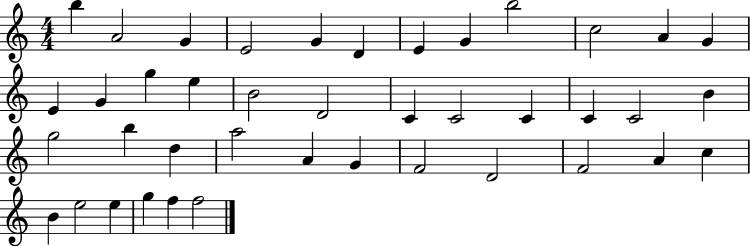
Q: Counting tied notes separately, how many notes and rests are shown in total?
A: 41